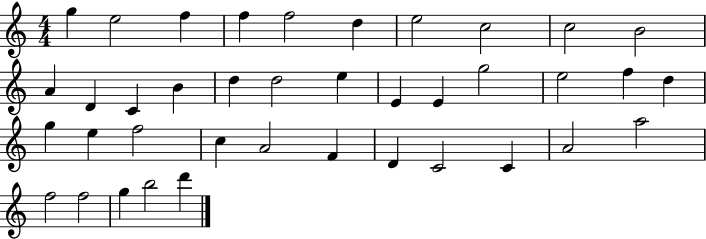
G5/q E5/h F5/q F5/q F5/h D5/q E5/h C5/h C5/h B4/h A4/q D4/q C4/q B4/q D5/q D5/h E5/q E4/q E4/q G5/h E5/h F5/q D5/q G5/q E5/q F5/h C5/q A4/h F4/q D4/q C4/h C4/q A4/h A5/h F5/h F5/h G5/q B5/h D6/q